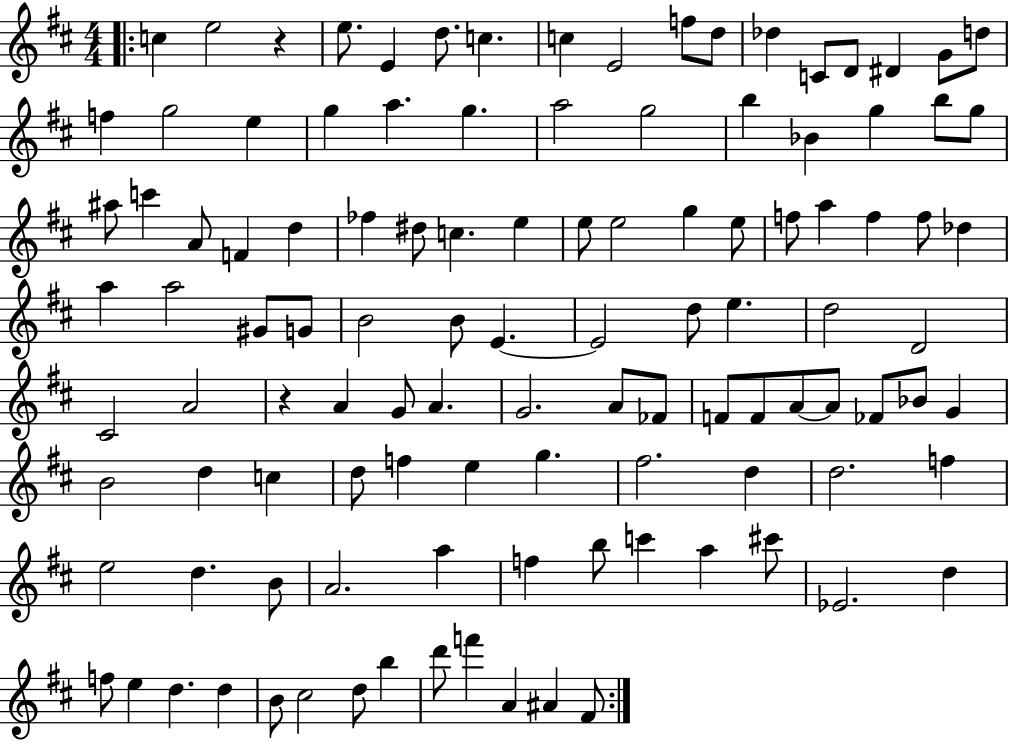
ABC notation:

X:1
T:
M:4/4
L:1/8
K:D
|: =c2 e4 z2 | e3/2 E2 d3/2 =c3 | =c2 E4 =f d | _d2 =C =D ^D2 G =d |
=f2 g4 e2 | g2 a3 g3 | a4 g4 | b2 _B2 g2 =b g |
^a =c'2 =A =F2 d2 | _f2 ^d =c3 e2 | e e4 g2 e | =f a2 =f2 =f _d2 |
a2 a4 ^G =G | B4 B E3- | E4 d e3 | d4 D4 |
C4 A4 | z2 A2 G A3 | G6 A _F | =F =F A- A _F _B G2 |
B4 d2 =c2 | d =f2 e2 g3 | f6 d2 | d6 =f2 |
e4 d3 B | A6 a2 | =f2 b =c'2 a2 ^c' | _E6 d2 |
=f e2 d3 d2 | B c4 d b2 | d' =f'2 A2 ^A2 ^F :|